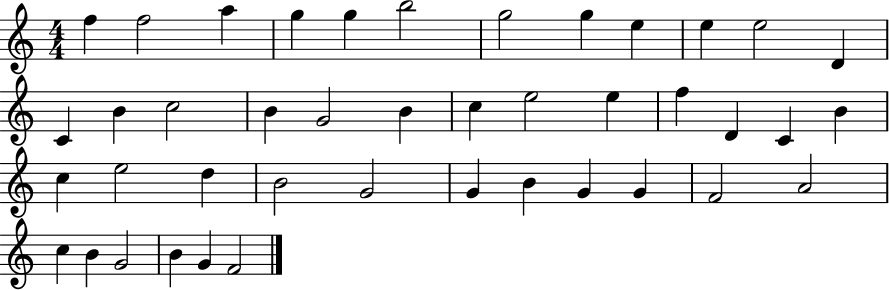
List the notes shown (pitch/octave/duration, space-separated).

F5/q F5/h A5/q G5/q G5/q B5/h G5/h G5/q E5/q E5/q E5/h D4/q C4/q B4/q C5/h B4/q G4/h B4/q C5/q E5/h E5/q F5/q D4/q C4/q B4/q C5/q E5/h D5/q B4/h G4/h G4/q B4/q G4/q G4/q F4/h A4/h C5/q B4/q G4/h B4/q G4/q F4/h